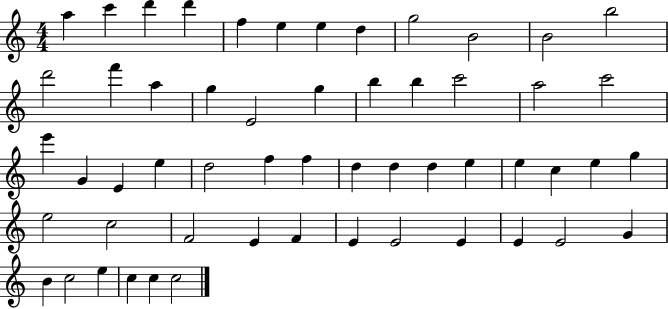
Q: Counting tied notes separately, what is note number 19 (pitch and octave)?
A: B5